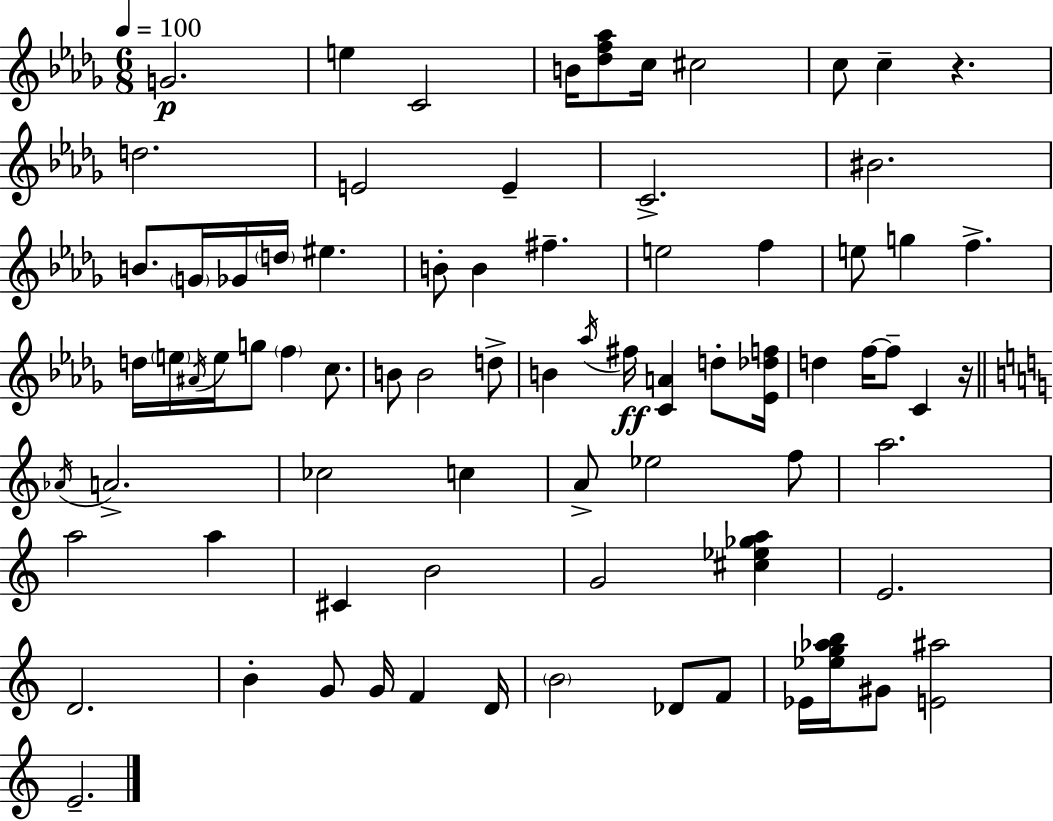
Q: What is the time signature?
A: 6/8